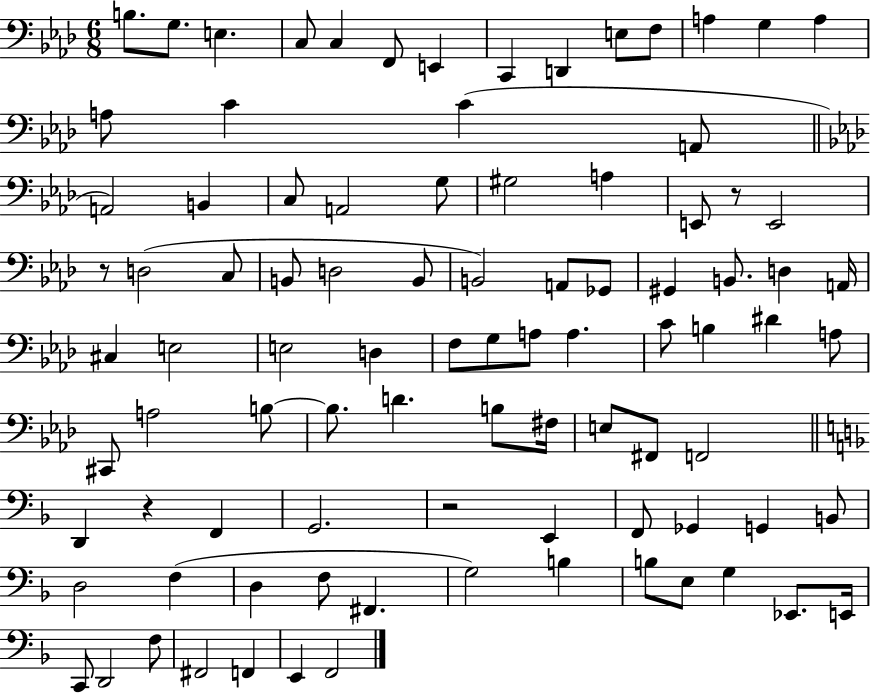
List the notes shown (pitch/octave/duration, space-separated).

B3/e. G3/e. E3/q. C3/e C3/q F2/e E2/q C2/q D2/q E3/e F3/e A3/q G3/q A3/q A3/e C4/q C4/q A2/e A2/h B2/q C3/e A2/h G3/e G#3/h A3/q E2/e R/e E2/h R/e D3/h C3/e B2/e D3/h B2/e B2/h A2/e Gb2/e G#2/q B2/e. D3/q A2/s C#3/q E3/h E3/h D3/q F3/e G3/e A3/e A3/q. C4/e B3/q D#4/q A3/e C#2/e A3/h B3/e B3/e. D4/q. B3/e F#3/s E3/e F#2/e F2/h D2/q R/q F2/q G2/h. R/h E2/q F2/e Gb2/q G2/q B2/e D3/h F3/q D3/q F3/e F#2/q. G3/h B3/q B3/e E3/e G3/q Eb2/e. E2/s C2/e D2/h F3/e F#2/h F2/q E2/q F2/h